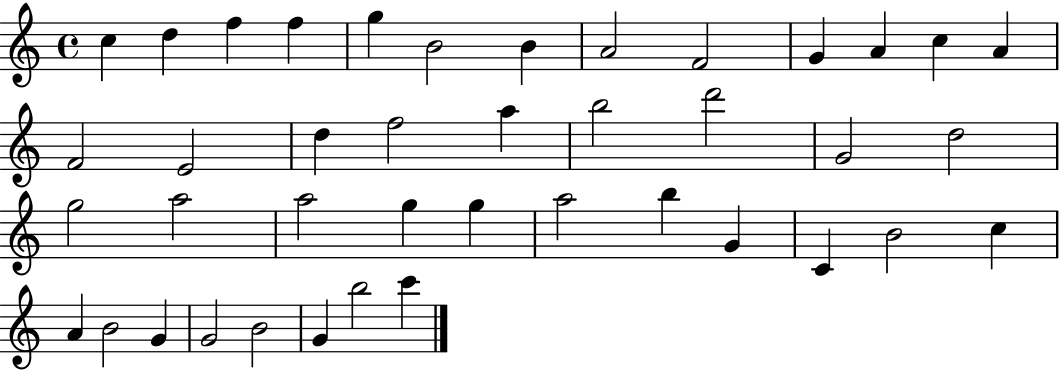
C5/q D5/q F5/q F5/q G5/q B4/h B4/q A4/h F4/h G4/q A4/q C5/q A4/q F4/h E4/h D5/q F5/h A5/q B5/h D6/h G4/h D5/h G5/h A5/h A5/h G5/q G5/q A5/h B5/q G4/q C4/q B4/h C5/q A4/q B4/h G4/q G4/h B4/h G4/q B5/h C6/q